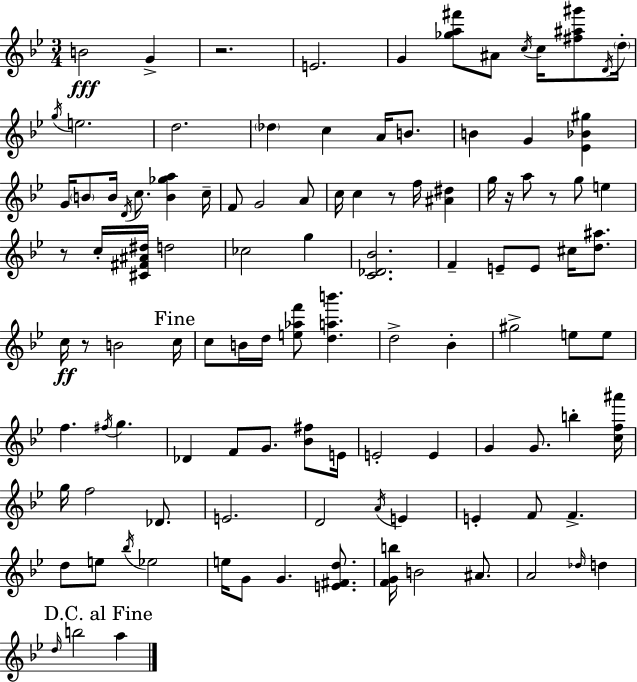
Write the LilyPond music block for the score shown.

{
  \clef treble
  \numericTimeSignature
  \time 3/4
  \key bes \major
  b'2\fff g'4-> | r2. | e'2. | g'4 <ges'' a'' fis'''>8 ais'8 \acciaccatura { c''16 } c''16 <fis'' ais'' gis'''>8 \acciaccatura { d'16 } \parenthesize d''16-. | \break \acciaccatura { g''16 } e''2. | d''2. | \parenthesize des''4 c''4 a'16 b'8. | b'4 g'4 <ees' bes' gis''>4 | \break g'16 \parenthesize b'8 b'16 \acciaccatura { d'16 } c''8. <b' ges'' a''>4 c''16-- | f'8 g'2 a'8 | c''16 c''4 r8 f''16 <ais' dis''>4 | g''16 r16 a''8 r8 g''8 e''4 | \break r8 c''16-. <cis' fis' ais' dis''>16 d''2 | ces''2 g''4 | <c' des' bes'>2. | f'4-- e'8-- e'8 cis''16 <d'' ais''>8. | \break c''16\ff r8 b'2 c''16 | \once \override Score.RehearsalMark.break-visibility = #begin-of-line-invisible \once \override Score.RehearsalMark.self-alignment-X = #RIGHT \mark "Fine" c''8 b'16 d''16 <e'' aes'' f'''>8 <d'' a'' b'''>4. | d''2-> bes'4-. | gis''2-> e''8 e''8 | \break f''4. \acciaccatura { fis''16 } g''4. | des'4 f'8 g'8. <bes' fis''>8 e'16 | e'2-. e'4 | g'4 g'8. b''4-. <c'' f'' ais'''>16 | \break g''16 f''2 des'8. | e'2. | d'2 \acciaccatura { a'16 } e'4 | e'4-. f'8 f'4.-> | \break d''8 e''8 \acciaccatura { bes''16 } ees''2 | e''16 g'8 g'4. <e' fis' d''>8. | <f' g' b''>16 b'2 ais'8. | a'2 \grace { des''16 } d''4 | \break \grace { d''16 } b''2 a''4 | \once \override Score.RehearsalMark.break-visibility = #begin-of-line-invisible \once \override Score.RehearsalMark.self-alignment-X = #RIGHT \mark "D.C. al Fine" \bar "|."
}